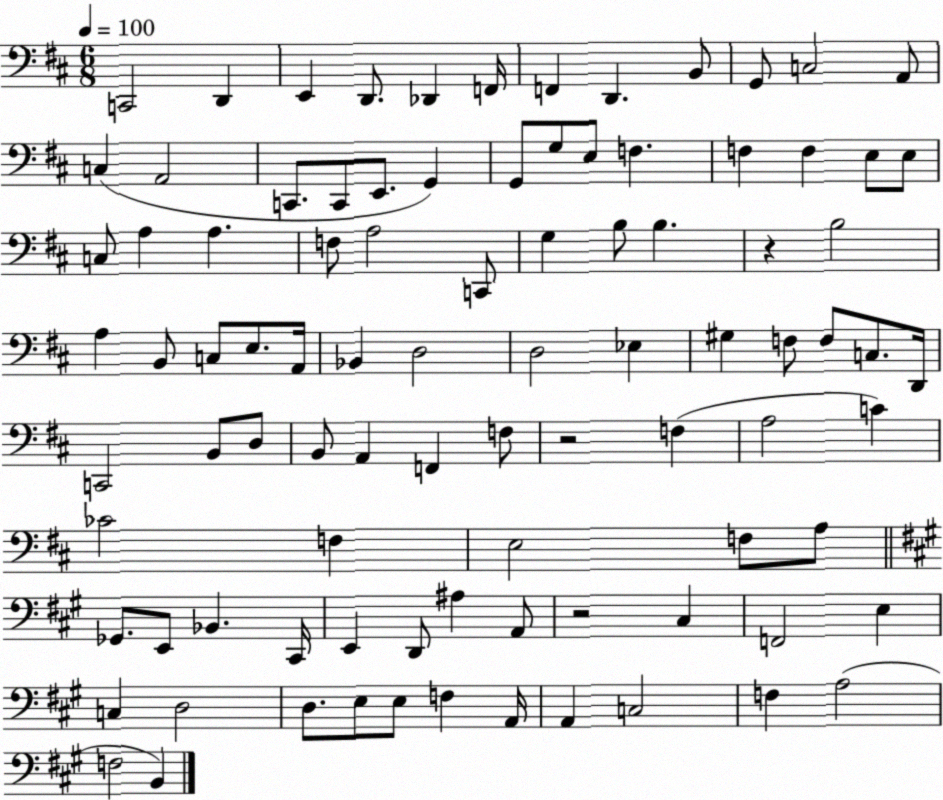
X:1
T:
M:6/8
L:1/8
Q:1/4=100
K:D clef=bass
=C,,4 D,,2 | E,,2 D,,3/2 _D,,2 =F,,/2 | =F,,2 D,,3 B,, | G,, =C,4 A,, |
(=C,2 A,,4 | =C,,3/2 =C,, E,,3/2 G,,2) | G,, G, E, =F,3 | =F,2 =F,2 E, E, |
=C, A,2 A,3 | =F, A,4 =C,, | G,2 B, B,3 | z2 B,4 |
A,2 B,, =C, E,3/2 A,,/2 | _B,,2 D,4 | D,4 _E,2 | ^G,2 =F, =F, =C,3/2 D,,/2 |
=C,,4 B,, D, | B,, A,,2 =F,,2 =F, | z4 (=F,2 | A,4 =C2) |
_C4 =F,2 | E,4 =F, A, ||
K:A clef=bass
_G,,3/2 E,, _B,,3 C,,/2 | E,,2 D,, ^A,2 =A,, | z4 C,2 | =F,,4 E,2 |
=C,2 D,4 | D,3/2 E, E, =F,2 A,,/2 | A,,2 =C,4 | =F,2 (A,4 |
=F,4 B,,2) |]